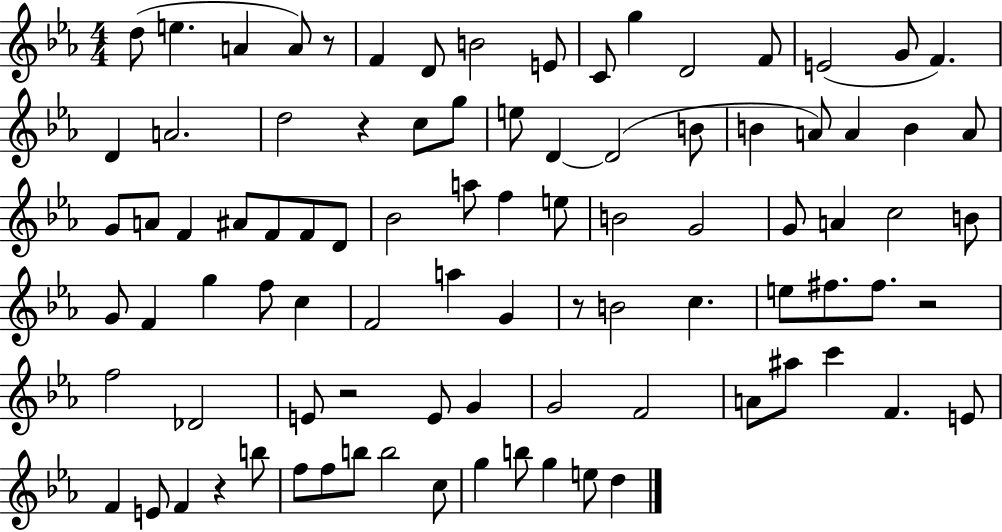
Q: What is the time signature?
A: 4/4